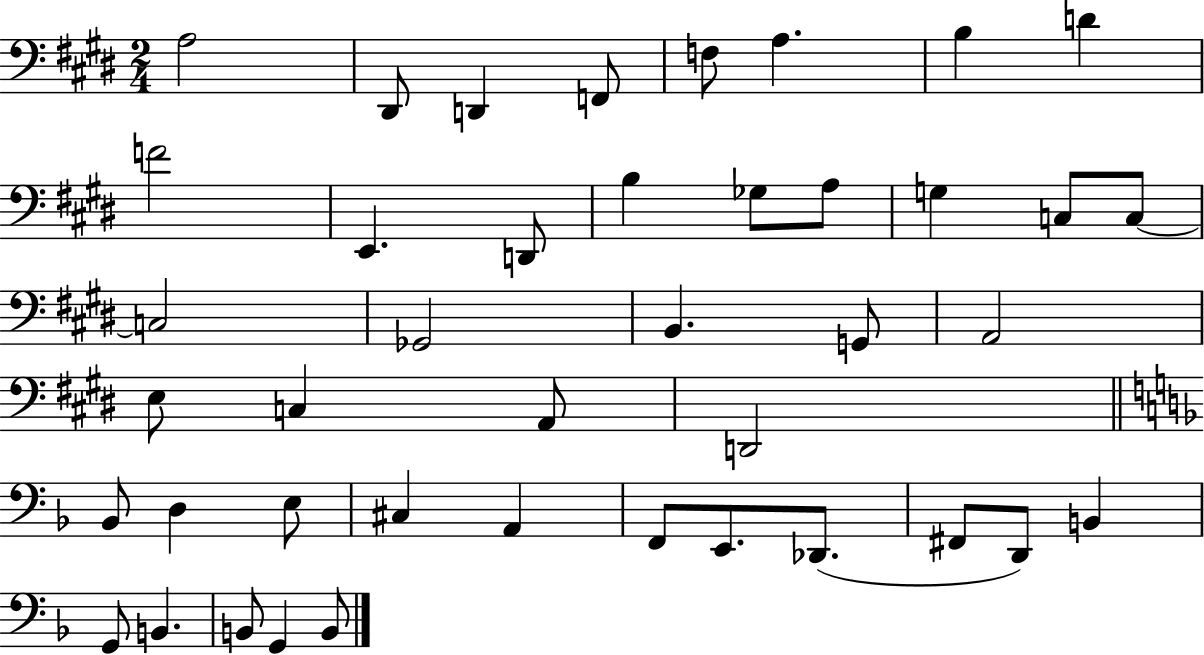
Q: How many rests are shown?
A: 0